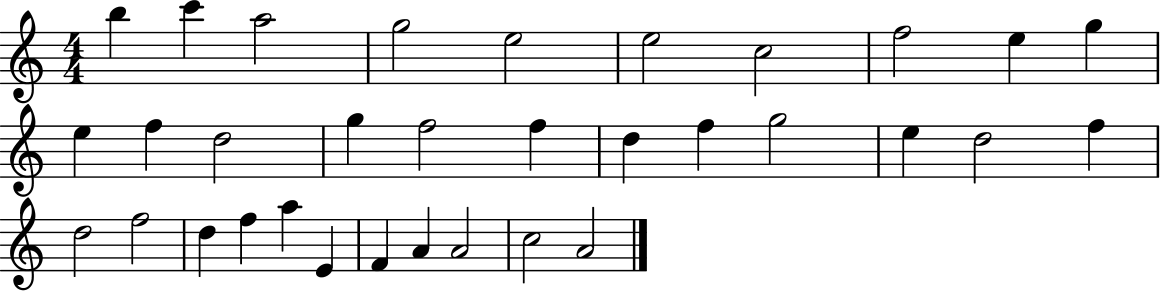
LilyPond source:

{
  \clef treble
  \numericTimeSignature
  \time 4/4
  \key c \major
  b''4 c'''4 a''2 | g''2 e''2 | e''2 c''2 | f''2 e''4 g''4 | \break e''4 f''4 d''2 | g''4 f''2 f''4 | d''4 f''4 g''2 | e''4 d''2 f''4 | \break d''2 f''2 | d''4 f''4 a''4 e'4 | f'4 a'4 a'2 | c''2 a'2 | \break \bar "|."
}